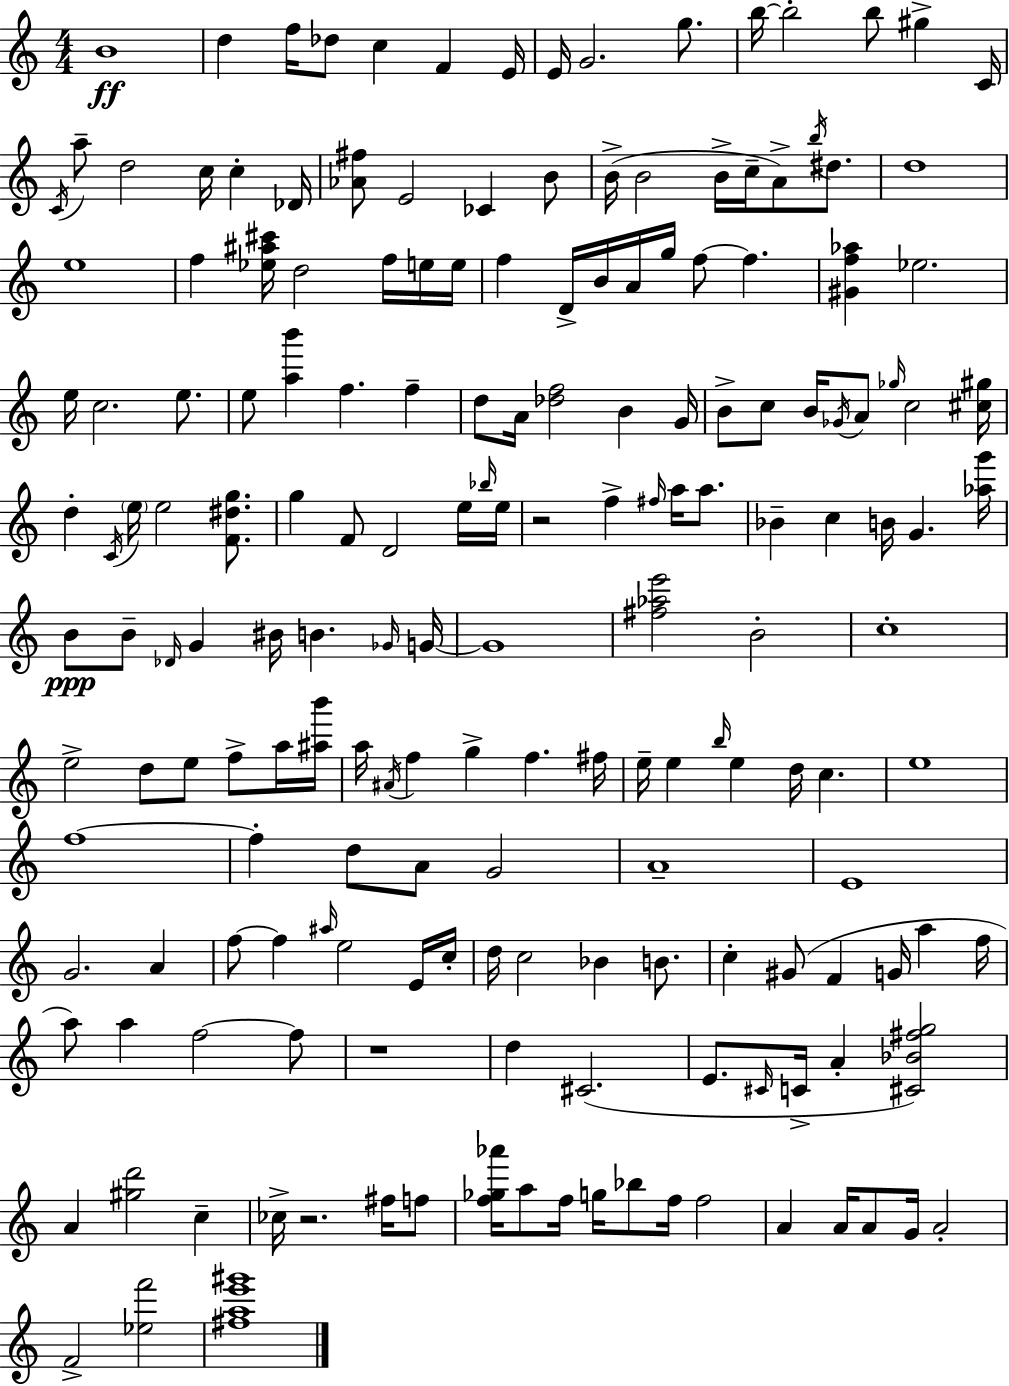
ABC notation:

X:1
T:
M:4/4
L:1/8
K:C
!ff!B8 | d2 f/2 _d c2 F2 E/2 | E/2 G6 g3/2 | b/2- .b4 b !accent!^g2 C/2 |
{/C/2} !tenuto!a d4 c/2 .c2 _D/2 | [_A^f] E4 _C2 B | (!accent!B/2 B4 !accent!B/2 !tenuto!c/2 !accent!A) {/b/2} ^d3/2 | d8 |
e8 | f2 [_e^a^c']/2 d4 f/2 =e/2 =e/2 | f2 !accent!D/2 B/2 A/2 g/2 f- f3 | [^Gf_a]2 _e6 |
e/2 c6 e3/2 | e [ab']2 f3 !tenuto!f2 | d A/2 [_df]4 B2 G/2 | !accent!B c B/2 {/_G/2} A {_g/2} c4 [^c^g]/2 |
.d2 {/C/2} e/2 e4 [F^dg]3/2 | g2 F D4 e/2 {_b/2} e/2 | z4 !accent!f2 {^f/2} a/2 a3/2 | !tenuto!_B2 c2 =B/2 G3 [_ag']/2 |
!ppp!B !tenuto!B {_D/2} G2 ^B/2 =B3 {_G/2} =G/2- | G8 | [^f_ae']4 .B4 | .c8 |
!accent!e4 d e !accent!f a/2 [^ab']/2 | a/2 {/^A/2} f2 !accent!g2 f3 ^f/2 | !tenuto!e/2 e2 {b/2} e2 d/2 c3 | e8 |
f8- | .f2 d A G4 | !tenuto!A8 | E8 |
G6 A2 | f- f2 {^a/2} e4 E/2 .c/2 | d/2 c4 _B2 =B3/2 | .c2 (^G F2 =G/2 a2 f/2 |
a) a2 f4- f | z8 | d2 (^C6 | E3/2 {^C/2} !accent!=C/2 .A2 [^C_B^fg]4) |
A2 [^gd']4 !tenuto!c2 | !accent!_c/2 z6 ^f/2 =f | [f_g_a']/2 =a f/2 =g/2 _b f/2 f4 | A2 A/2 A G/2 .A4 |
!accent!F4 [_ef']4 | [^fae'^g']8 |]